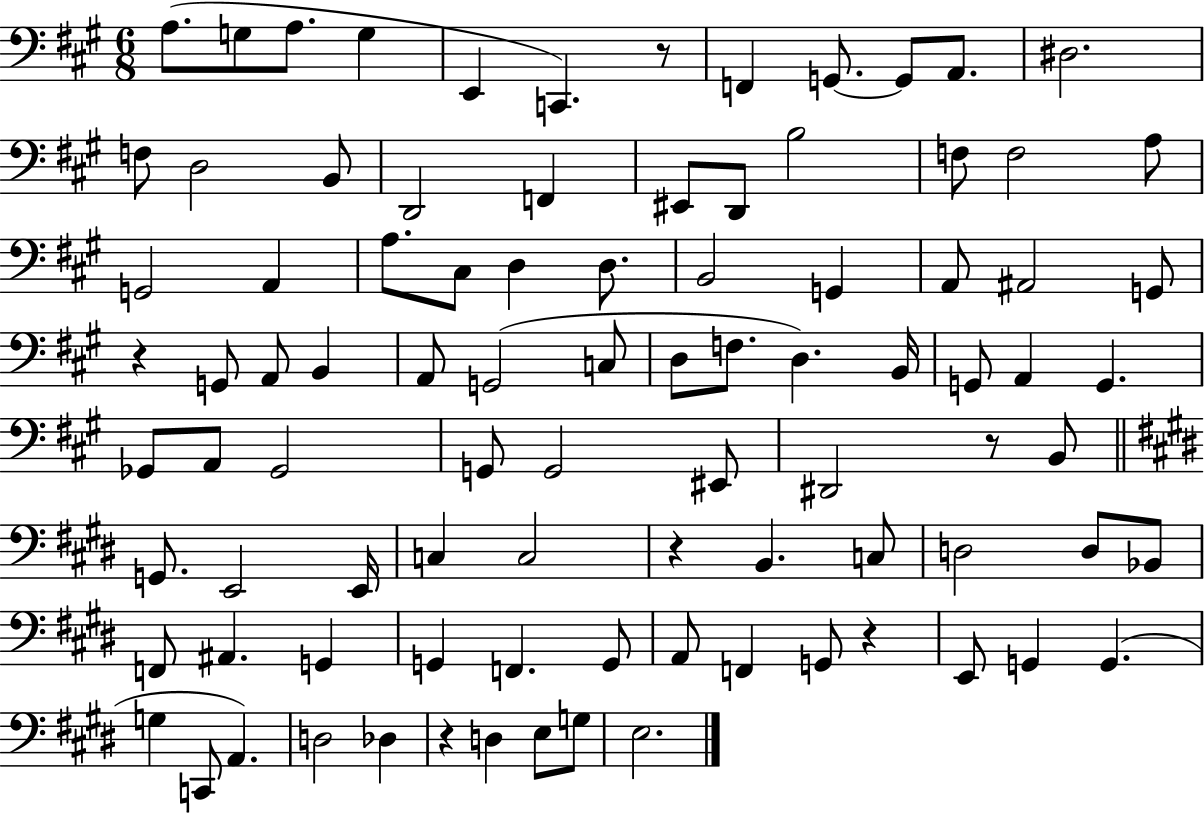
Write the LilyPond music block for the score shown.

{
  \clef bass
  \numericTimeSignature
  \time 6/8
  \key a \major
  a8.( g8 a8. g4 | e,4 c,4.) r8 | f,4 g,8.~ g,8 a,8. | dis2. | \break f8 d2 b,8 | d,2 f,4 | eis,8 d,8 b2 | f8 f2 a8 | \break g,2 a,4 | a8. cis8 d4 d8. | b,2 g,4 | a,8 ais,2 g,8 | \break r4 g,8 a,8 b,4 | a,8 g,2( c8 | d8 f8. d4.) b,16 | g,8 a,4 g,4. | \break ges,8 a,8 ges,2 | g,8 g,2 eis,8 | dis,2 r8 b,8 | \bar "||" \break \key e \major g,8. e,2 e,16 | c4 c2 | r4 b,4. c8 | d2 d8 bes,8 | \break f,8 ais,4. g,4 | g,4 f,4. g,8 | a,8 f,4 g,8 r4 | e,8 g,4 g,4.( | \break g4 c,8 a,4.) | d2 des4 | r4 d4 e8 g8 | e2. | \break \bar "|."
}